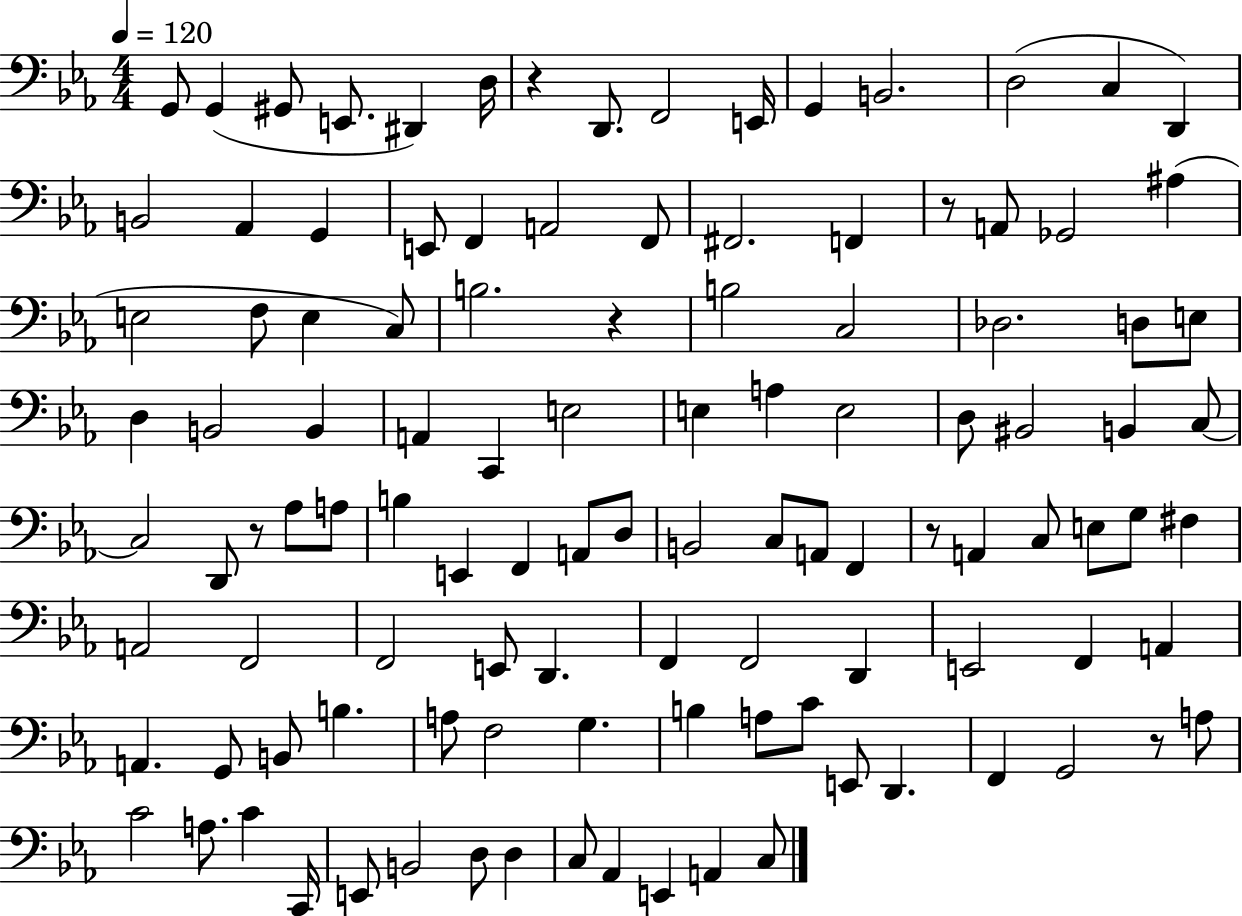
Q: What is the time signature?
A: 4/4